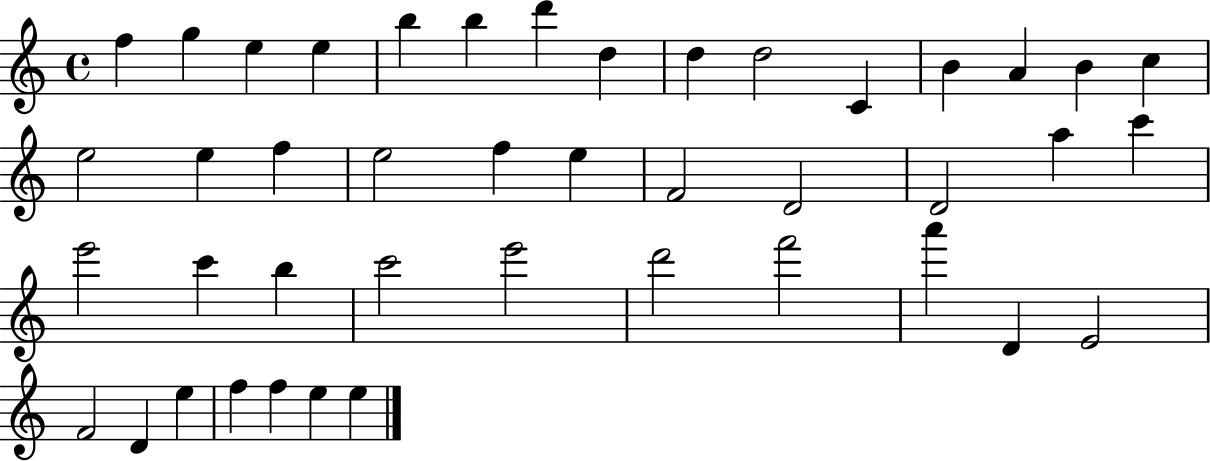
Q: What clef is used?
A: treble